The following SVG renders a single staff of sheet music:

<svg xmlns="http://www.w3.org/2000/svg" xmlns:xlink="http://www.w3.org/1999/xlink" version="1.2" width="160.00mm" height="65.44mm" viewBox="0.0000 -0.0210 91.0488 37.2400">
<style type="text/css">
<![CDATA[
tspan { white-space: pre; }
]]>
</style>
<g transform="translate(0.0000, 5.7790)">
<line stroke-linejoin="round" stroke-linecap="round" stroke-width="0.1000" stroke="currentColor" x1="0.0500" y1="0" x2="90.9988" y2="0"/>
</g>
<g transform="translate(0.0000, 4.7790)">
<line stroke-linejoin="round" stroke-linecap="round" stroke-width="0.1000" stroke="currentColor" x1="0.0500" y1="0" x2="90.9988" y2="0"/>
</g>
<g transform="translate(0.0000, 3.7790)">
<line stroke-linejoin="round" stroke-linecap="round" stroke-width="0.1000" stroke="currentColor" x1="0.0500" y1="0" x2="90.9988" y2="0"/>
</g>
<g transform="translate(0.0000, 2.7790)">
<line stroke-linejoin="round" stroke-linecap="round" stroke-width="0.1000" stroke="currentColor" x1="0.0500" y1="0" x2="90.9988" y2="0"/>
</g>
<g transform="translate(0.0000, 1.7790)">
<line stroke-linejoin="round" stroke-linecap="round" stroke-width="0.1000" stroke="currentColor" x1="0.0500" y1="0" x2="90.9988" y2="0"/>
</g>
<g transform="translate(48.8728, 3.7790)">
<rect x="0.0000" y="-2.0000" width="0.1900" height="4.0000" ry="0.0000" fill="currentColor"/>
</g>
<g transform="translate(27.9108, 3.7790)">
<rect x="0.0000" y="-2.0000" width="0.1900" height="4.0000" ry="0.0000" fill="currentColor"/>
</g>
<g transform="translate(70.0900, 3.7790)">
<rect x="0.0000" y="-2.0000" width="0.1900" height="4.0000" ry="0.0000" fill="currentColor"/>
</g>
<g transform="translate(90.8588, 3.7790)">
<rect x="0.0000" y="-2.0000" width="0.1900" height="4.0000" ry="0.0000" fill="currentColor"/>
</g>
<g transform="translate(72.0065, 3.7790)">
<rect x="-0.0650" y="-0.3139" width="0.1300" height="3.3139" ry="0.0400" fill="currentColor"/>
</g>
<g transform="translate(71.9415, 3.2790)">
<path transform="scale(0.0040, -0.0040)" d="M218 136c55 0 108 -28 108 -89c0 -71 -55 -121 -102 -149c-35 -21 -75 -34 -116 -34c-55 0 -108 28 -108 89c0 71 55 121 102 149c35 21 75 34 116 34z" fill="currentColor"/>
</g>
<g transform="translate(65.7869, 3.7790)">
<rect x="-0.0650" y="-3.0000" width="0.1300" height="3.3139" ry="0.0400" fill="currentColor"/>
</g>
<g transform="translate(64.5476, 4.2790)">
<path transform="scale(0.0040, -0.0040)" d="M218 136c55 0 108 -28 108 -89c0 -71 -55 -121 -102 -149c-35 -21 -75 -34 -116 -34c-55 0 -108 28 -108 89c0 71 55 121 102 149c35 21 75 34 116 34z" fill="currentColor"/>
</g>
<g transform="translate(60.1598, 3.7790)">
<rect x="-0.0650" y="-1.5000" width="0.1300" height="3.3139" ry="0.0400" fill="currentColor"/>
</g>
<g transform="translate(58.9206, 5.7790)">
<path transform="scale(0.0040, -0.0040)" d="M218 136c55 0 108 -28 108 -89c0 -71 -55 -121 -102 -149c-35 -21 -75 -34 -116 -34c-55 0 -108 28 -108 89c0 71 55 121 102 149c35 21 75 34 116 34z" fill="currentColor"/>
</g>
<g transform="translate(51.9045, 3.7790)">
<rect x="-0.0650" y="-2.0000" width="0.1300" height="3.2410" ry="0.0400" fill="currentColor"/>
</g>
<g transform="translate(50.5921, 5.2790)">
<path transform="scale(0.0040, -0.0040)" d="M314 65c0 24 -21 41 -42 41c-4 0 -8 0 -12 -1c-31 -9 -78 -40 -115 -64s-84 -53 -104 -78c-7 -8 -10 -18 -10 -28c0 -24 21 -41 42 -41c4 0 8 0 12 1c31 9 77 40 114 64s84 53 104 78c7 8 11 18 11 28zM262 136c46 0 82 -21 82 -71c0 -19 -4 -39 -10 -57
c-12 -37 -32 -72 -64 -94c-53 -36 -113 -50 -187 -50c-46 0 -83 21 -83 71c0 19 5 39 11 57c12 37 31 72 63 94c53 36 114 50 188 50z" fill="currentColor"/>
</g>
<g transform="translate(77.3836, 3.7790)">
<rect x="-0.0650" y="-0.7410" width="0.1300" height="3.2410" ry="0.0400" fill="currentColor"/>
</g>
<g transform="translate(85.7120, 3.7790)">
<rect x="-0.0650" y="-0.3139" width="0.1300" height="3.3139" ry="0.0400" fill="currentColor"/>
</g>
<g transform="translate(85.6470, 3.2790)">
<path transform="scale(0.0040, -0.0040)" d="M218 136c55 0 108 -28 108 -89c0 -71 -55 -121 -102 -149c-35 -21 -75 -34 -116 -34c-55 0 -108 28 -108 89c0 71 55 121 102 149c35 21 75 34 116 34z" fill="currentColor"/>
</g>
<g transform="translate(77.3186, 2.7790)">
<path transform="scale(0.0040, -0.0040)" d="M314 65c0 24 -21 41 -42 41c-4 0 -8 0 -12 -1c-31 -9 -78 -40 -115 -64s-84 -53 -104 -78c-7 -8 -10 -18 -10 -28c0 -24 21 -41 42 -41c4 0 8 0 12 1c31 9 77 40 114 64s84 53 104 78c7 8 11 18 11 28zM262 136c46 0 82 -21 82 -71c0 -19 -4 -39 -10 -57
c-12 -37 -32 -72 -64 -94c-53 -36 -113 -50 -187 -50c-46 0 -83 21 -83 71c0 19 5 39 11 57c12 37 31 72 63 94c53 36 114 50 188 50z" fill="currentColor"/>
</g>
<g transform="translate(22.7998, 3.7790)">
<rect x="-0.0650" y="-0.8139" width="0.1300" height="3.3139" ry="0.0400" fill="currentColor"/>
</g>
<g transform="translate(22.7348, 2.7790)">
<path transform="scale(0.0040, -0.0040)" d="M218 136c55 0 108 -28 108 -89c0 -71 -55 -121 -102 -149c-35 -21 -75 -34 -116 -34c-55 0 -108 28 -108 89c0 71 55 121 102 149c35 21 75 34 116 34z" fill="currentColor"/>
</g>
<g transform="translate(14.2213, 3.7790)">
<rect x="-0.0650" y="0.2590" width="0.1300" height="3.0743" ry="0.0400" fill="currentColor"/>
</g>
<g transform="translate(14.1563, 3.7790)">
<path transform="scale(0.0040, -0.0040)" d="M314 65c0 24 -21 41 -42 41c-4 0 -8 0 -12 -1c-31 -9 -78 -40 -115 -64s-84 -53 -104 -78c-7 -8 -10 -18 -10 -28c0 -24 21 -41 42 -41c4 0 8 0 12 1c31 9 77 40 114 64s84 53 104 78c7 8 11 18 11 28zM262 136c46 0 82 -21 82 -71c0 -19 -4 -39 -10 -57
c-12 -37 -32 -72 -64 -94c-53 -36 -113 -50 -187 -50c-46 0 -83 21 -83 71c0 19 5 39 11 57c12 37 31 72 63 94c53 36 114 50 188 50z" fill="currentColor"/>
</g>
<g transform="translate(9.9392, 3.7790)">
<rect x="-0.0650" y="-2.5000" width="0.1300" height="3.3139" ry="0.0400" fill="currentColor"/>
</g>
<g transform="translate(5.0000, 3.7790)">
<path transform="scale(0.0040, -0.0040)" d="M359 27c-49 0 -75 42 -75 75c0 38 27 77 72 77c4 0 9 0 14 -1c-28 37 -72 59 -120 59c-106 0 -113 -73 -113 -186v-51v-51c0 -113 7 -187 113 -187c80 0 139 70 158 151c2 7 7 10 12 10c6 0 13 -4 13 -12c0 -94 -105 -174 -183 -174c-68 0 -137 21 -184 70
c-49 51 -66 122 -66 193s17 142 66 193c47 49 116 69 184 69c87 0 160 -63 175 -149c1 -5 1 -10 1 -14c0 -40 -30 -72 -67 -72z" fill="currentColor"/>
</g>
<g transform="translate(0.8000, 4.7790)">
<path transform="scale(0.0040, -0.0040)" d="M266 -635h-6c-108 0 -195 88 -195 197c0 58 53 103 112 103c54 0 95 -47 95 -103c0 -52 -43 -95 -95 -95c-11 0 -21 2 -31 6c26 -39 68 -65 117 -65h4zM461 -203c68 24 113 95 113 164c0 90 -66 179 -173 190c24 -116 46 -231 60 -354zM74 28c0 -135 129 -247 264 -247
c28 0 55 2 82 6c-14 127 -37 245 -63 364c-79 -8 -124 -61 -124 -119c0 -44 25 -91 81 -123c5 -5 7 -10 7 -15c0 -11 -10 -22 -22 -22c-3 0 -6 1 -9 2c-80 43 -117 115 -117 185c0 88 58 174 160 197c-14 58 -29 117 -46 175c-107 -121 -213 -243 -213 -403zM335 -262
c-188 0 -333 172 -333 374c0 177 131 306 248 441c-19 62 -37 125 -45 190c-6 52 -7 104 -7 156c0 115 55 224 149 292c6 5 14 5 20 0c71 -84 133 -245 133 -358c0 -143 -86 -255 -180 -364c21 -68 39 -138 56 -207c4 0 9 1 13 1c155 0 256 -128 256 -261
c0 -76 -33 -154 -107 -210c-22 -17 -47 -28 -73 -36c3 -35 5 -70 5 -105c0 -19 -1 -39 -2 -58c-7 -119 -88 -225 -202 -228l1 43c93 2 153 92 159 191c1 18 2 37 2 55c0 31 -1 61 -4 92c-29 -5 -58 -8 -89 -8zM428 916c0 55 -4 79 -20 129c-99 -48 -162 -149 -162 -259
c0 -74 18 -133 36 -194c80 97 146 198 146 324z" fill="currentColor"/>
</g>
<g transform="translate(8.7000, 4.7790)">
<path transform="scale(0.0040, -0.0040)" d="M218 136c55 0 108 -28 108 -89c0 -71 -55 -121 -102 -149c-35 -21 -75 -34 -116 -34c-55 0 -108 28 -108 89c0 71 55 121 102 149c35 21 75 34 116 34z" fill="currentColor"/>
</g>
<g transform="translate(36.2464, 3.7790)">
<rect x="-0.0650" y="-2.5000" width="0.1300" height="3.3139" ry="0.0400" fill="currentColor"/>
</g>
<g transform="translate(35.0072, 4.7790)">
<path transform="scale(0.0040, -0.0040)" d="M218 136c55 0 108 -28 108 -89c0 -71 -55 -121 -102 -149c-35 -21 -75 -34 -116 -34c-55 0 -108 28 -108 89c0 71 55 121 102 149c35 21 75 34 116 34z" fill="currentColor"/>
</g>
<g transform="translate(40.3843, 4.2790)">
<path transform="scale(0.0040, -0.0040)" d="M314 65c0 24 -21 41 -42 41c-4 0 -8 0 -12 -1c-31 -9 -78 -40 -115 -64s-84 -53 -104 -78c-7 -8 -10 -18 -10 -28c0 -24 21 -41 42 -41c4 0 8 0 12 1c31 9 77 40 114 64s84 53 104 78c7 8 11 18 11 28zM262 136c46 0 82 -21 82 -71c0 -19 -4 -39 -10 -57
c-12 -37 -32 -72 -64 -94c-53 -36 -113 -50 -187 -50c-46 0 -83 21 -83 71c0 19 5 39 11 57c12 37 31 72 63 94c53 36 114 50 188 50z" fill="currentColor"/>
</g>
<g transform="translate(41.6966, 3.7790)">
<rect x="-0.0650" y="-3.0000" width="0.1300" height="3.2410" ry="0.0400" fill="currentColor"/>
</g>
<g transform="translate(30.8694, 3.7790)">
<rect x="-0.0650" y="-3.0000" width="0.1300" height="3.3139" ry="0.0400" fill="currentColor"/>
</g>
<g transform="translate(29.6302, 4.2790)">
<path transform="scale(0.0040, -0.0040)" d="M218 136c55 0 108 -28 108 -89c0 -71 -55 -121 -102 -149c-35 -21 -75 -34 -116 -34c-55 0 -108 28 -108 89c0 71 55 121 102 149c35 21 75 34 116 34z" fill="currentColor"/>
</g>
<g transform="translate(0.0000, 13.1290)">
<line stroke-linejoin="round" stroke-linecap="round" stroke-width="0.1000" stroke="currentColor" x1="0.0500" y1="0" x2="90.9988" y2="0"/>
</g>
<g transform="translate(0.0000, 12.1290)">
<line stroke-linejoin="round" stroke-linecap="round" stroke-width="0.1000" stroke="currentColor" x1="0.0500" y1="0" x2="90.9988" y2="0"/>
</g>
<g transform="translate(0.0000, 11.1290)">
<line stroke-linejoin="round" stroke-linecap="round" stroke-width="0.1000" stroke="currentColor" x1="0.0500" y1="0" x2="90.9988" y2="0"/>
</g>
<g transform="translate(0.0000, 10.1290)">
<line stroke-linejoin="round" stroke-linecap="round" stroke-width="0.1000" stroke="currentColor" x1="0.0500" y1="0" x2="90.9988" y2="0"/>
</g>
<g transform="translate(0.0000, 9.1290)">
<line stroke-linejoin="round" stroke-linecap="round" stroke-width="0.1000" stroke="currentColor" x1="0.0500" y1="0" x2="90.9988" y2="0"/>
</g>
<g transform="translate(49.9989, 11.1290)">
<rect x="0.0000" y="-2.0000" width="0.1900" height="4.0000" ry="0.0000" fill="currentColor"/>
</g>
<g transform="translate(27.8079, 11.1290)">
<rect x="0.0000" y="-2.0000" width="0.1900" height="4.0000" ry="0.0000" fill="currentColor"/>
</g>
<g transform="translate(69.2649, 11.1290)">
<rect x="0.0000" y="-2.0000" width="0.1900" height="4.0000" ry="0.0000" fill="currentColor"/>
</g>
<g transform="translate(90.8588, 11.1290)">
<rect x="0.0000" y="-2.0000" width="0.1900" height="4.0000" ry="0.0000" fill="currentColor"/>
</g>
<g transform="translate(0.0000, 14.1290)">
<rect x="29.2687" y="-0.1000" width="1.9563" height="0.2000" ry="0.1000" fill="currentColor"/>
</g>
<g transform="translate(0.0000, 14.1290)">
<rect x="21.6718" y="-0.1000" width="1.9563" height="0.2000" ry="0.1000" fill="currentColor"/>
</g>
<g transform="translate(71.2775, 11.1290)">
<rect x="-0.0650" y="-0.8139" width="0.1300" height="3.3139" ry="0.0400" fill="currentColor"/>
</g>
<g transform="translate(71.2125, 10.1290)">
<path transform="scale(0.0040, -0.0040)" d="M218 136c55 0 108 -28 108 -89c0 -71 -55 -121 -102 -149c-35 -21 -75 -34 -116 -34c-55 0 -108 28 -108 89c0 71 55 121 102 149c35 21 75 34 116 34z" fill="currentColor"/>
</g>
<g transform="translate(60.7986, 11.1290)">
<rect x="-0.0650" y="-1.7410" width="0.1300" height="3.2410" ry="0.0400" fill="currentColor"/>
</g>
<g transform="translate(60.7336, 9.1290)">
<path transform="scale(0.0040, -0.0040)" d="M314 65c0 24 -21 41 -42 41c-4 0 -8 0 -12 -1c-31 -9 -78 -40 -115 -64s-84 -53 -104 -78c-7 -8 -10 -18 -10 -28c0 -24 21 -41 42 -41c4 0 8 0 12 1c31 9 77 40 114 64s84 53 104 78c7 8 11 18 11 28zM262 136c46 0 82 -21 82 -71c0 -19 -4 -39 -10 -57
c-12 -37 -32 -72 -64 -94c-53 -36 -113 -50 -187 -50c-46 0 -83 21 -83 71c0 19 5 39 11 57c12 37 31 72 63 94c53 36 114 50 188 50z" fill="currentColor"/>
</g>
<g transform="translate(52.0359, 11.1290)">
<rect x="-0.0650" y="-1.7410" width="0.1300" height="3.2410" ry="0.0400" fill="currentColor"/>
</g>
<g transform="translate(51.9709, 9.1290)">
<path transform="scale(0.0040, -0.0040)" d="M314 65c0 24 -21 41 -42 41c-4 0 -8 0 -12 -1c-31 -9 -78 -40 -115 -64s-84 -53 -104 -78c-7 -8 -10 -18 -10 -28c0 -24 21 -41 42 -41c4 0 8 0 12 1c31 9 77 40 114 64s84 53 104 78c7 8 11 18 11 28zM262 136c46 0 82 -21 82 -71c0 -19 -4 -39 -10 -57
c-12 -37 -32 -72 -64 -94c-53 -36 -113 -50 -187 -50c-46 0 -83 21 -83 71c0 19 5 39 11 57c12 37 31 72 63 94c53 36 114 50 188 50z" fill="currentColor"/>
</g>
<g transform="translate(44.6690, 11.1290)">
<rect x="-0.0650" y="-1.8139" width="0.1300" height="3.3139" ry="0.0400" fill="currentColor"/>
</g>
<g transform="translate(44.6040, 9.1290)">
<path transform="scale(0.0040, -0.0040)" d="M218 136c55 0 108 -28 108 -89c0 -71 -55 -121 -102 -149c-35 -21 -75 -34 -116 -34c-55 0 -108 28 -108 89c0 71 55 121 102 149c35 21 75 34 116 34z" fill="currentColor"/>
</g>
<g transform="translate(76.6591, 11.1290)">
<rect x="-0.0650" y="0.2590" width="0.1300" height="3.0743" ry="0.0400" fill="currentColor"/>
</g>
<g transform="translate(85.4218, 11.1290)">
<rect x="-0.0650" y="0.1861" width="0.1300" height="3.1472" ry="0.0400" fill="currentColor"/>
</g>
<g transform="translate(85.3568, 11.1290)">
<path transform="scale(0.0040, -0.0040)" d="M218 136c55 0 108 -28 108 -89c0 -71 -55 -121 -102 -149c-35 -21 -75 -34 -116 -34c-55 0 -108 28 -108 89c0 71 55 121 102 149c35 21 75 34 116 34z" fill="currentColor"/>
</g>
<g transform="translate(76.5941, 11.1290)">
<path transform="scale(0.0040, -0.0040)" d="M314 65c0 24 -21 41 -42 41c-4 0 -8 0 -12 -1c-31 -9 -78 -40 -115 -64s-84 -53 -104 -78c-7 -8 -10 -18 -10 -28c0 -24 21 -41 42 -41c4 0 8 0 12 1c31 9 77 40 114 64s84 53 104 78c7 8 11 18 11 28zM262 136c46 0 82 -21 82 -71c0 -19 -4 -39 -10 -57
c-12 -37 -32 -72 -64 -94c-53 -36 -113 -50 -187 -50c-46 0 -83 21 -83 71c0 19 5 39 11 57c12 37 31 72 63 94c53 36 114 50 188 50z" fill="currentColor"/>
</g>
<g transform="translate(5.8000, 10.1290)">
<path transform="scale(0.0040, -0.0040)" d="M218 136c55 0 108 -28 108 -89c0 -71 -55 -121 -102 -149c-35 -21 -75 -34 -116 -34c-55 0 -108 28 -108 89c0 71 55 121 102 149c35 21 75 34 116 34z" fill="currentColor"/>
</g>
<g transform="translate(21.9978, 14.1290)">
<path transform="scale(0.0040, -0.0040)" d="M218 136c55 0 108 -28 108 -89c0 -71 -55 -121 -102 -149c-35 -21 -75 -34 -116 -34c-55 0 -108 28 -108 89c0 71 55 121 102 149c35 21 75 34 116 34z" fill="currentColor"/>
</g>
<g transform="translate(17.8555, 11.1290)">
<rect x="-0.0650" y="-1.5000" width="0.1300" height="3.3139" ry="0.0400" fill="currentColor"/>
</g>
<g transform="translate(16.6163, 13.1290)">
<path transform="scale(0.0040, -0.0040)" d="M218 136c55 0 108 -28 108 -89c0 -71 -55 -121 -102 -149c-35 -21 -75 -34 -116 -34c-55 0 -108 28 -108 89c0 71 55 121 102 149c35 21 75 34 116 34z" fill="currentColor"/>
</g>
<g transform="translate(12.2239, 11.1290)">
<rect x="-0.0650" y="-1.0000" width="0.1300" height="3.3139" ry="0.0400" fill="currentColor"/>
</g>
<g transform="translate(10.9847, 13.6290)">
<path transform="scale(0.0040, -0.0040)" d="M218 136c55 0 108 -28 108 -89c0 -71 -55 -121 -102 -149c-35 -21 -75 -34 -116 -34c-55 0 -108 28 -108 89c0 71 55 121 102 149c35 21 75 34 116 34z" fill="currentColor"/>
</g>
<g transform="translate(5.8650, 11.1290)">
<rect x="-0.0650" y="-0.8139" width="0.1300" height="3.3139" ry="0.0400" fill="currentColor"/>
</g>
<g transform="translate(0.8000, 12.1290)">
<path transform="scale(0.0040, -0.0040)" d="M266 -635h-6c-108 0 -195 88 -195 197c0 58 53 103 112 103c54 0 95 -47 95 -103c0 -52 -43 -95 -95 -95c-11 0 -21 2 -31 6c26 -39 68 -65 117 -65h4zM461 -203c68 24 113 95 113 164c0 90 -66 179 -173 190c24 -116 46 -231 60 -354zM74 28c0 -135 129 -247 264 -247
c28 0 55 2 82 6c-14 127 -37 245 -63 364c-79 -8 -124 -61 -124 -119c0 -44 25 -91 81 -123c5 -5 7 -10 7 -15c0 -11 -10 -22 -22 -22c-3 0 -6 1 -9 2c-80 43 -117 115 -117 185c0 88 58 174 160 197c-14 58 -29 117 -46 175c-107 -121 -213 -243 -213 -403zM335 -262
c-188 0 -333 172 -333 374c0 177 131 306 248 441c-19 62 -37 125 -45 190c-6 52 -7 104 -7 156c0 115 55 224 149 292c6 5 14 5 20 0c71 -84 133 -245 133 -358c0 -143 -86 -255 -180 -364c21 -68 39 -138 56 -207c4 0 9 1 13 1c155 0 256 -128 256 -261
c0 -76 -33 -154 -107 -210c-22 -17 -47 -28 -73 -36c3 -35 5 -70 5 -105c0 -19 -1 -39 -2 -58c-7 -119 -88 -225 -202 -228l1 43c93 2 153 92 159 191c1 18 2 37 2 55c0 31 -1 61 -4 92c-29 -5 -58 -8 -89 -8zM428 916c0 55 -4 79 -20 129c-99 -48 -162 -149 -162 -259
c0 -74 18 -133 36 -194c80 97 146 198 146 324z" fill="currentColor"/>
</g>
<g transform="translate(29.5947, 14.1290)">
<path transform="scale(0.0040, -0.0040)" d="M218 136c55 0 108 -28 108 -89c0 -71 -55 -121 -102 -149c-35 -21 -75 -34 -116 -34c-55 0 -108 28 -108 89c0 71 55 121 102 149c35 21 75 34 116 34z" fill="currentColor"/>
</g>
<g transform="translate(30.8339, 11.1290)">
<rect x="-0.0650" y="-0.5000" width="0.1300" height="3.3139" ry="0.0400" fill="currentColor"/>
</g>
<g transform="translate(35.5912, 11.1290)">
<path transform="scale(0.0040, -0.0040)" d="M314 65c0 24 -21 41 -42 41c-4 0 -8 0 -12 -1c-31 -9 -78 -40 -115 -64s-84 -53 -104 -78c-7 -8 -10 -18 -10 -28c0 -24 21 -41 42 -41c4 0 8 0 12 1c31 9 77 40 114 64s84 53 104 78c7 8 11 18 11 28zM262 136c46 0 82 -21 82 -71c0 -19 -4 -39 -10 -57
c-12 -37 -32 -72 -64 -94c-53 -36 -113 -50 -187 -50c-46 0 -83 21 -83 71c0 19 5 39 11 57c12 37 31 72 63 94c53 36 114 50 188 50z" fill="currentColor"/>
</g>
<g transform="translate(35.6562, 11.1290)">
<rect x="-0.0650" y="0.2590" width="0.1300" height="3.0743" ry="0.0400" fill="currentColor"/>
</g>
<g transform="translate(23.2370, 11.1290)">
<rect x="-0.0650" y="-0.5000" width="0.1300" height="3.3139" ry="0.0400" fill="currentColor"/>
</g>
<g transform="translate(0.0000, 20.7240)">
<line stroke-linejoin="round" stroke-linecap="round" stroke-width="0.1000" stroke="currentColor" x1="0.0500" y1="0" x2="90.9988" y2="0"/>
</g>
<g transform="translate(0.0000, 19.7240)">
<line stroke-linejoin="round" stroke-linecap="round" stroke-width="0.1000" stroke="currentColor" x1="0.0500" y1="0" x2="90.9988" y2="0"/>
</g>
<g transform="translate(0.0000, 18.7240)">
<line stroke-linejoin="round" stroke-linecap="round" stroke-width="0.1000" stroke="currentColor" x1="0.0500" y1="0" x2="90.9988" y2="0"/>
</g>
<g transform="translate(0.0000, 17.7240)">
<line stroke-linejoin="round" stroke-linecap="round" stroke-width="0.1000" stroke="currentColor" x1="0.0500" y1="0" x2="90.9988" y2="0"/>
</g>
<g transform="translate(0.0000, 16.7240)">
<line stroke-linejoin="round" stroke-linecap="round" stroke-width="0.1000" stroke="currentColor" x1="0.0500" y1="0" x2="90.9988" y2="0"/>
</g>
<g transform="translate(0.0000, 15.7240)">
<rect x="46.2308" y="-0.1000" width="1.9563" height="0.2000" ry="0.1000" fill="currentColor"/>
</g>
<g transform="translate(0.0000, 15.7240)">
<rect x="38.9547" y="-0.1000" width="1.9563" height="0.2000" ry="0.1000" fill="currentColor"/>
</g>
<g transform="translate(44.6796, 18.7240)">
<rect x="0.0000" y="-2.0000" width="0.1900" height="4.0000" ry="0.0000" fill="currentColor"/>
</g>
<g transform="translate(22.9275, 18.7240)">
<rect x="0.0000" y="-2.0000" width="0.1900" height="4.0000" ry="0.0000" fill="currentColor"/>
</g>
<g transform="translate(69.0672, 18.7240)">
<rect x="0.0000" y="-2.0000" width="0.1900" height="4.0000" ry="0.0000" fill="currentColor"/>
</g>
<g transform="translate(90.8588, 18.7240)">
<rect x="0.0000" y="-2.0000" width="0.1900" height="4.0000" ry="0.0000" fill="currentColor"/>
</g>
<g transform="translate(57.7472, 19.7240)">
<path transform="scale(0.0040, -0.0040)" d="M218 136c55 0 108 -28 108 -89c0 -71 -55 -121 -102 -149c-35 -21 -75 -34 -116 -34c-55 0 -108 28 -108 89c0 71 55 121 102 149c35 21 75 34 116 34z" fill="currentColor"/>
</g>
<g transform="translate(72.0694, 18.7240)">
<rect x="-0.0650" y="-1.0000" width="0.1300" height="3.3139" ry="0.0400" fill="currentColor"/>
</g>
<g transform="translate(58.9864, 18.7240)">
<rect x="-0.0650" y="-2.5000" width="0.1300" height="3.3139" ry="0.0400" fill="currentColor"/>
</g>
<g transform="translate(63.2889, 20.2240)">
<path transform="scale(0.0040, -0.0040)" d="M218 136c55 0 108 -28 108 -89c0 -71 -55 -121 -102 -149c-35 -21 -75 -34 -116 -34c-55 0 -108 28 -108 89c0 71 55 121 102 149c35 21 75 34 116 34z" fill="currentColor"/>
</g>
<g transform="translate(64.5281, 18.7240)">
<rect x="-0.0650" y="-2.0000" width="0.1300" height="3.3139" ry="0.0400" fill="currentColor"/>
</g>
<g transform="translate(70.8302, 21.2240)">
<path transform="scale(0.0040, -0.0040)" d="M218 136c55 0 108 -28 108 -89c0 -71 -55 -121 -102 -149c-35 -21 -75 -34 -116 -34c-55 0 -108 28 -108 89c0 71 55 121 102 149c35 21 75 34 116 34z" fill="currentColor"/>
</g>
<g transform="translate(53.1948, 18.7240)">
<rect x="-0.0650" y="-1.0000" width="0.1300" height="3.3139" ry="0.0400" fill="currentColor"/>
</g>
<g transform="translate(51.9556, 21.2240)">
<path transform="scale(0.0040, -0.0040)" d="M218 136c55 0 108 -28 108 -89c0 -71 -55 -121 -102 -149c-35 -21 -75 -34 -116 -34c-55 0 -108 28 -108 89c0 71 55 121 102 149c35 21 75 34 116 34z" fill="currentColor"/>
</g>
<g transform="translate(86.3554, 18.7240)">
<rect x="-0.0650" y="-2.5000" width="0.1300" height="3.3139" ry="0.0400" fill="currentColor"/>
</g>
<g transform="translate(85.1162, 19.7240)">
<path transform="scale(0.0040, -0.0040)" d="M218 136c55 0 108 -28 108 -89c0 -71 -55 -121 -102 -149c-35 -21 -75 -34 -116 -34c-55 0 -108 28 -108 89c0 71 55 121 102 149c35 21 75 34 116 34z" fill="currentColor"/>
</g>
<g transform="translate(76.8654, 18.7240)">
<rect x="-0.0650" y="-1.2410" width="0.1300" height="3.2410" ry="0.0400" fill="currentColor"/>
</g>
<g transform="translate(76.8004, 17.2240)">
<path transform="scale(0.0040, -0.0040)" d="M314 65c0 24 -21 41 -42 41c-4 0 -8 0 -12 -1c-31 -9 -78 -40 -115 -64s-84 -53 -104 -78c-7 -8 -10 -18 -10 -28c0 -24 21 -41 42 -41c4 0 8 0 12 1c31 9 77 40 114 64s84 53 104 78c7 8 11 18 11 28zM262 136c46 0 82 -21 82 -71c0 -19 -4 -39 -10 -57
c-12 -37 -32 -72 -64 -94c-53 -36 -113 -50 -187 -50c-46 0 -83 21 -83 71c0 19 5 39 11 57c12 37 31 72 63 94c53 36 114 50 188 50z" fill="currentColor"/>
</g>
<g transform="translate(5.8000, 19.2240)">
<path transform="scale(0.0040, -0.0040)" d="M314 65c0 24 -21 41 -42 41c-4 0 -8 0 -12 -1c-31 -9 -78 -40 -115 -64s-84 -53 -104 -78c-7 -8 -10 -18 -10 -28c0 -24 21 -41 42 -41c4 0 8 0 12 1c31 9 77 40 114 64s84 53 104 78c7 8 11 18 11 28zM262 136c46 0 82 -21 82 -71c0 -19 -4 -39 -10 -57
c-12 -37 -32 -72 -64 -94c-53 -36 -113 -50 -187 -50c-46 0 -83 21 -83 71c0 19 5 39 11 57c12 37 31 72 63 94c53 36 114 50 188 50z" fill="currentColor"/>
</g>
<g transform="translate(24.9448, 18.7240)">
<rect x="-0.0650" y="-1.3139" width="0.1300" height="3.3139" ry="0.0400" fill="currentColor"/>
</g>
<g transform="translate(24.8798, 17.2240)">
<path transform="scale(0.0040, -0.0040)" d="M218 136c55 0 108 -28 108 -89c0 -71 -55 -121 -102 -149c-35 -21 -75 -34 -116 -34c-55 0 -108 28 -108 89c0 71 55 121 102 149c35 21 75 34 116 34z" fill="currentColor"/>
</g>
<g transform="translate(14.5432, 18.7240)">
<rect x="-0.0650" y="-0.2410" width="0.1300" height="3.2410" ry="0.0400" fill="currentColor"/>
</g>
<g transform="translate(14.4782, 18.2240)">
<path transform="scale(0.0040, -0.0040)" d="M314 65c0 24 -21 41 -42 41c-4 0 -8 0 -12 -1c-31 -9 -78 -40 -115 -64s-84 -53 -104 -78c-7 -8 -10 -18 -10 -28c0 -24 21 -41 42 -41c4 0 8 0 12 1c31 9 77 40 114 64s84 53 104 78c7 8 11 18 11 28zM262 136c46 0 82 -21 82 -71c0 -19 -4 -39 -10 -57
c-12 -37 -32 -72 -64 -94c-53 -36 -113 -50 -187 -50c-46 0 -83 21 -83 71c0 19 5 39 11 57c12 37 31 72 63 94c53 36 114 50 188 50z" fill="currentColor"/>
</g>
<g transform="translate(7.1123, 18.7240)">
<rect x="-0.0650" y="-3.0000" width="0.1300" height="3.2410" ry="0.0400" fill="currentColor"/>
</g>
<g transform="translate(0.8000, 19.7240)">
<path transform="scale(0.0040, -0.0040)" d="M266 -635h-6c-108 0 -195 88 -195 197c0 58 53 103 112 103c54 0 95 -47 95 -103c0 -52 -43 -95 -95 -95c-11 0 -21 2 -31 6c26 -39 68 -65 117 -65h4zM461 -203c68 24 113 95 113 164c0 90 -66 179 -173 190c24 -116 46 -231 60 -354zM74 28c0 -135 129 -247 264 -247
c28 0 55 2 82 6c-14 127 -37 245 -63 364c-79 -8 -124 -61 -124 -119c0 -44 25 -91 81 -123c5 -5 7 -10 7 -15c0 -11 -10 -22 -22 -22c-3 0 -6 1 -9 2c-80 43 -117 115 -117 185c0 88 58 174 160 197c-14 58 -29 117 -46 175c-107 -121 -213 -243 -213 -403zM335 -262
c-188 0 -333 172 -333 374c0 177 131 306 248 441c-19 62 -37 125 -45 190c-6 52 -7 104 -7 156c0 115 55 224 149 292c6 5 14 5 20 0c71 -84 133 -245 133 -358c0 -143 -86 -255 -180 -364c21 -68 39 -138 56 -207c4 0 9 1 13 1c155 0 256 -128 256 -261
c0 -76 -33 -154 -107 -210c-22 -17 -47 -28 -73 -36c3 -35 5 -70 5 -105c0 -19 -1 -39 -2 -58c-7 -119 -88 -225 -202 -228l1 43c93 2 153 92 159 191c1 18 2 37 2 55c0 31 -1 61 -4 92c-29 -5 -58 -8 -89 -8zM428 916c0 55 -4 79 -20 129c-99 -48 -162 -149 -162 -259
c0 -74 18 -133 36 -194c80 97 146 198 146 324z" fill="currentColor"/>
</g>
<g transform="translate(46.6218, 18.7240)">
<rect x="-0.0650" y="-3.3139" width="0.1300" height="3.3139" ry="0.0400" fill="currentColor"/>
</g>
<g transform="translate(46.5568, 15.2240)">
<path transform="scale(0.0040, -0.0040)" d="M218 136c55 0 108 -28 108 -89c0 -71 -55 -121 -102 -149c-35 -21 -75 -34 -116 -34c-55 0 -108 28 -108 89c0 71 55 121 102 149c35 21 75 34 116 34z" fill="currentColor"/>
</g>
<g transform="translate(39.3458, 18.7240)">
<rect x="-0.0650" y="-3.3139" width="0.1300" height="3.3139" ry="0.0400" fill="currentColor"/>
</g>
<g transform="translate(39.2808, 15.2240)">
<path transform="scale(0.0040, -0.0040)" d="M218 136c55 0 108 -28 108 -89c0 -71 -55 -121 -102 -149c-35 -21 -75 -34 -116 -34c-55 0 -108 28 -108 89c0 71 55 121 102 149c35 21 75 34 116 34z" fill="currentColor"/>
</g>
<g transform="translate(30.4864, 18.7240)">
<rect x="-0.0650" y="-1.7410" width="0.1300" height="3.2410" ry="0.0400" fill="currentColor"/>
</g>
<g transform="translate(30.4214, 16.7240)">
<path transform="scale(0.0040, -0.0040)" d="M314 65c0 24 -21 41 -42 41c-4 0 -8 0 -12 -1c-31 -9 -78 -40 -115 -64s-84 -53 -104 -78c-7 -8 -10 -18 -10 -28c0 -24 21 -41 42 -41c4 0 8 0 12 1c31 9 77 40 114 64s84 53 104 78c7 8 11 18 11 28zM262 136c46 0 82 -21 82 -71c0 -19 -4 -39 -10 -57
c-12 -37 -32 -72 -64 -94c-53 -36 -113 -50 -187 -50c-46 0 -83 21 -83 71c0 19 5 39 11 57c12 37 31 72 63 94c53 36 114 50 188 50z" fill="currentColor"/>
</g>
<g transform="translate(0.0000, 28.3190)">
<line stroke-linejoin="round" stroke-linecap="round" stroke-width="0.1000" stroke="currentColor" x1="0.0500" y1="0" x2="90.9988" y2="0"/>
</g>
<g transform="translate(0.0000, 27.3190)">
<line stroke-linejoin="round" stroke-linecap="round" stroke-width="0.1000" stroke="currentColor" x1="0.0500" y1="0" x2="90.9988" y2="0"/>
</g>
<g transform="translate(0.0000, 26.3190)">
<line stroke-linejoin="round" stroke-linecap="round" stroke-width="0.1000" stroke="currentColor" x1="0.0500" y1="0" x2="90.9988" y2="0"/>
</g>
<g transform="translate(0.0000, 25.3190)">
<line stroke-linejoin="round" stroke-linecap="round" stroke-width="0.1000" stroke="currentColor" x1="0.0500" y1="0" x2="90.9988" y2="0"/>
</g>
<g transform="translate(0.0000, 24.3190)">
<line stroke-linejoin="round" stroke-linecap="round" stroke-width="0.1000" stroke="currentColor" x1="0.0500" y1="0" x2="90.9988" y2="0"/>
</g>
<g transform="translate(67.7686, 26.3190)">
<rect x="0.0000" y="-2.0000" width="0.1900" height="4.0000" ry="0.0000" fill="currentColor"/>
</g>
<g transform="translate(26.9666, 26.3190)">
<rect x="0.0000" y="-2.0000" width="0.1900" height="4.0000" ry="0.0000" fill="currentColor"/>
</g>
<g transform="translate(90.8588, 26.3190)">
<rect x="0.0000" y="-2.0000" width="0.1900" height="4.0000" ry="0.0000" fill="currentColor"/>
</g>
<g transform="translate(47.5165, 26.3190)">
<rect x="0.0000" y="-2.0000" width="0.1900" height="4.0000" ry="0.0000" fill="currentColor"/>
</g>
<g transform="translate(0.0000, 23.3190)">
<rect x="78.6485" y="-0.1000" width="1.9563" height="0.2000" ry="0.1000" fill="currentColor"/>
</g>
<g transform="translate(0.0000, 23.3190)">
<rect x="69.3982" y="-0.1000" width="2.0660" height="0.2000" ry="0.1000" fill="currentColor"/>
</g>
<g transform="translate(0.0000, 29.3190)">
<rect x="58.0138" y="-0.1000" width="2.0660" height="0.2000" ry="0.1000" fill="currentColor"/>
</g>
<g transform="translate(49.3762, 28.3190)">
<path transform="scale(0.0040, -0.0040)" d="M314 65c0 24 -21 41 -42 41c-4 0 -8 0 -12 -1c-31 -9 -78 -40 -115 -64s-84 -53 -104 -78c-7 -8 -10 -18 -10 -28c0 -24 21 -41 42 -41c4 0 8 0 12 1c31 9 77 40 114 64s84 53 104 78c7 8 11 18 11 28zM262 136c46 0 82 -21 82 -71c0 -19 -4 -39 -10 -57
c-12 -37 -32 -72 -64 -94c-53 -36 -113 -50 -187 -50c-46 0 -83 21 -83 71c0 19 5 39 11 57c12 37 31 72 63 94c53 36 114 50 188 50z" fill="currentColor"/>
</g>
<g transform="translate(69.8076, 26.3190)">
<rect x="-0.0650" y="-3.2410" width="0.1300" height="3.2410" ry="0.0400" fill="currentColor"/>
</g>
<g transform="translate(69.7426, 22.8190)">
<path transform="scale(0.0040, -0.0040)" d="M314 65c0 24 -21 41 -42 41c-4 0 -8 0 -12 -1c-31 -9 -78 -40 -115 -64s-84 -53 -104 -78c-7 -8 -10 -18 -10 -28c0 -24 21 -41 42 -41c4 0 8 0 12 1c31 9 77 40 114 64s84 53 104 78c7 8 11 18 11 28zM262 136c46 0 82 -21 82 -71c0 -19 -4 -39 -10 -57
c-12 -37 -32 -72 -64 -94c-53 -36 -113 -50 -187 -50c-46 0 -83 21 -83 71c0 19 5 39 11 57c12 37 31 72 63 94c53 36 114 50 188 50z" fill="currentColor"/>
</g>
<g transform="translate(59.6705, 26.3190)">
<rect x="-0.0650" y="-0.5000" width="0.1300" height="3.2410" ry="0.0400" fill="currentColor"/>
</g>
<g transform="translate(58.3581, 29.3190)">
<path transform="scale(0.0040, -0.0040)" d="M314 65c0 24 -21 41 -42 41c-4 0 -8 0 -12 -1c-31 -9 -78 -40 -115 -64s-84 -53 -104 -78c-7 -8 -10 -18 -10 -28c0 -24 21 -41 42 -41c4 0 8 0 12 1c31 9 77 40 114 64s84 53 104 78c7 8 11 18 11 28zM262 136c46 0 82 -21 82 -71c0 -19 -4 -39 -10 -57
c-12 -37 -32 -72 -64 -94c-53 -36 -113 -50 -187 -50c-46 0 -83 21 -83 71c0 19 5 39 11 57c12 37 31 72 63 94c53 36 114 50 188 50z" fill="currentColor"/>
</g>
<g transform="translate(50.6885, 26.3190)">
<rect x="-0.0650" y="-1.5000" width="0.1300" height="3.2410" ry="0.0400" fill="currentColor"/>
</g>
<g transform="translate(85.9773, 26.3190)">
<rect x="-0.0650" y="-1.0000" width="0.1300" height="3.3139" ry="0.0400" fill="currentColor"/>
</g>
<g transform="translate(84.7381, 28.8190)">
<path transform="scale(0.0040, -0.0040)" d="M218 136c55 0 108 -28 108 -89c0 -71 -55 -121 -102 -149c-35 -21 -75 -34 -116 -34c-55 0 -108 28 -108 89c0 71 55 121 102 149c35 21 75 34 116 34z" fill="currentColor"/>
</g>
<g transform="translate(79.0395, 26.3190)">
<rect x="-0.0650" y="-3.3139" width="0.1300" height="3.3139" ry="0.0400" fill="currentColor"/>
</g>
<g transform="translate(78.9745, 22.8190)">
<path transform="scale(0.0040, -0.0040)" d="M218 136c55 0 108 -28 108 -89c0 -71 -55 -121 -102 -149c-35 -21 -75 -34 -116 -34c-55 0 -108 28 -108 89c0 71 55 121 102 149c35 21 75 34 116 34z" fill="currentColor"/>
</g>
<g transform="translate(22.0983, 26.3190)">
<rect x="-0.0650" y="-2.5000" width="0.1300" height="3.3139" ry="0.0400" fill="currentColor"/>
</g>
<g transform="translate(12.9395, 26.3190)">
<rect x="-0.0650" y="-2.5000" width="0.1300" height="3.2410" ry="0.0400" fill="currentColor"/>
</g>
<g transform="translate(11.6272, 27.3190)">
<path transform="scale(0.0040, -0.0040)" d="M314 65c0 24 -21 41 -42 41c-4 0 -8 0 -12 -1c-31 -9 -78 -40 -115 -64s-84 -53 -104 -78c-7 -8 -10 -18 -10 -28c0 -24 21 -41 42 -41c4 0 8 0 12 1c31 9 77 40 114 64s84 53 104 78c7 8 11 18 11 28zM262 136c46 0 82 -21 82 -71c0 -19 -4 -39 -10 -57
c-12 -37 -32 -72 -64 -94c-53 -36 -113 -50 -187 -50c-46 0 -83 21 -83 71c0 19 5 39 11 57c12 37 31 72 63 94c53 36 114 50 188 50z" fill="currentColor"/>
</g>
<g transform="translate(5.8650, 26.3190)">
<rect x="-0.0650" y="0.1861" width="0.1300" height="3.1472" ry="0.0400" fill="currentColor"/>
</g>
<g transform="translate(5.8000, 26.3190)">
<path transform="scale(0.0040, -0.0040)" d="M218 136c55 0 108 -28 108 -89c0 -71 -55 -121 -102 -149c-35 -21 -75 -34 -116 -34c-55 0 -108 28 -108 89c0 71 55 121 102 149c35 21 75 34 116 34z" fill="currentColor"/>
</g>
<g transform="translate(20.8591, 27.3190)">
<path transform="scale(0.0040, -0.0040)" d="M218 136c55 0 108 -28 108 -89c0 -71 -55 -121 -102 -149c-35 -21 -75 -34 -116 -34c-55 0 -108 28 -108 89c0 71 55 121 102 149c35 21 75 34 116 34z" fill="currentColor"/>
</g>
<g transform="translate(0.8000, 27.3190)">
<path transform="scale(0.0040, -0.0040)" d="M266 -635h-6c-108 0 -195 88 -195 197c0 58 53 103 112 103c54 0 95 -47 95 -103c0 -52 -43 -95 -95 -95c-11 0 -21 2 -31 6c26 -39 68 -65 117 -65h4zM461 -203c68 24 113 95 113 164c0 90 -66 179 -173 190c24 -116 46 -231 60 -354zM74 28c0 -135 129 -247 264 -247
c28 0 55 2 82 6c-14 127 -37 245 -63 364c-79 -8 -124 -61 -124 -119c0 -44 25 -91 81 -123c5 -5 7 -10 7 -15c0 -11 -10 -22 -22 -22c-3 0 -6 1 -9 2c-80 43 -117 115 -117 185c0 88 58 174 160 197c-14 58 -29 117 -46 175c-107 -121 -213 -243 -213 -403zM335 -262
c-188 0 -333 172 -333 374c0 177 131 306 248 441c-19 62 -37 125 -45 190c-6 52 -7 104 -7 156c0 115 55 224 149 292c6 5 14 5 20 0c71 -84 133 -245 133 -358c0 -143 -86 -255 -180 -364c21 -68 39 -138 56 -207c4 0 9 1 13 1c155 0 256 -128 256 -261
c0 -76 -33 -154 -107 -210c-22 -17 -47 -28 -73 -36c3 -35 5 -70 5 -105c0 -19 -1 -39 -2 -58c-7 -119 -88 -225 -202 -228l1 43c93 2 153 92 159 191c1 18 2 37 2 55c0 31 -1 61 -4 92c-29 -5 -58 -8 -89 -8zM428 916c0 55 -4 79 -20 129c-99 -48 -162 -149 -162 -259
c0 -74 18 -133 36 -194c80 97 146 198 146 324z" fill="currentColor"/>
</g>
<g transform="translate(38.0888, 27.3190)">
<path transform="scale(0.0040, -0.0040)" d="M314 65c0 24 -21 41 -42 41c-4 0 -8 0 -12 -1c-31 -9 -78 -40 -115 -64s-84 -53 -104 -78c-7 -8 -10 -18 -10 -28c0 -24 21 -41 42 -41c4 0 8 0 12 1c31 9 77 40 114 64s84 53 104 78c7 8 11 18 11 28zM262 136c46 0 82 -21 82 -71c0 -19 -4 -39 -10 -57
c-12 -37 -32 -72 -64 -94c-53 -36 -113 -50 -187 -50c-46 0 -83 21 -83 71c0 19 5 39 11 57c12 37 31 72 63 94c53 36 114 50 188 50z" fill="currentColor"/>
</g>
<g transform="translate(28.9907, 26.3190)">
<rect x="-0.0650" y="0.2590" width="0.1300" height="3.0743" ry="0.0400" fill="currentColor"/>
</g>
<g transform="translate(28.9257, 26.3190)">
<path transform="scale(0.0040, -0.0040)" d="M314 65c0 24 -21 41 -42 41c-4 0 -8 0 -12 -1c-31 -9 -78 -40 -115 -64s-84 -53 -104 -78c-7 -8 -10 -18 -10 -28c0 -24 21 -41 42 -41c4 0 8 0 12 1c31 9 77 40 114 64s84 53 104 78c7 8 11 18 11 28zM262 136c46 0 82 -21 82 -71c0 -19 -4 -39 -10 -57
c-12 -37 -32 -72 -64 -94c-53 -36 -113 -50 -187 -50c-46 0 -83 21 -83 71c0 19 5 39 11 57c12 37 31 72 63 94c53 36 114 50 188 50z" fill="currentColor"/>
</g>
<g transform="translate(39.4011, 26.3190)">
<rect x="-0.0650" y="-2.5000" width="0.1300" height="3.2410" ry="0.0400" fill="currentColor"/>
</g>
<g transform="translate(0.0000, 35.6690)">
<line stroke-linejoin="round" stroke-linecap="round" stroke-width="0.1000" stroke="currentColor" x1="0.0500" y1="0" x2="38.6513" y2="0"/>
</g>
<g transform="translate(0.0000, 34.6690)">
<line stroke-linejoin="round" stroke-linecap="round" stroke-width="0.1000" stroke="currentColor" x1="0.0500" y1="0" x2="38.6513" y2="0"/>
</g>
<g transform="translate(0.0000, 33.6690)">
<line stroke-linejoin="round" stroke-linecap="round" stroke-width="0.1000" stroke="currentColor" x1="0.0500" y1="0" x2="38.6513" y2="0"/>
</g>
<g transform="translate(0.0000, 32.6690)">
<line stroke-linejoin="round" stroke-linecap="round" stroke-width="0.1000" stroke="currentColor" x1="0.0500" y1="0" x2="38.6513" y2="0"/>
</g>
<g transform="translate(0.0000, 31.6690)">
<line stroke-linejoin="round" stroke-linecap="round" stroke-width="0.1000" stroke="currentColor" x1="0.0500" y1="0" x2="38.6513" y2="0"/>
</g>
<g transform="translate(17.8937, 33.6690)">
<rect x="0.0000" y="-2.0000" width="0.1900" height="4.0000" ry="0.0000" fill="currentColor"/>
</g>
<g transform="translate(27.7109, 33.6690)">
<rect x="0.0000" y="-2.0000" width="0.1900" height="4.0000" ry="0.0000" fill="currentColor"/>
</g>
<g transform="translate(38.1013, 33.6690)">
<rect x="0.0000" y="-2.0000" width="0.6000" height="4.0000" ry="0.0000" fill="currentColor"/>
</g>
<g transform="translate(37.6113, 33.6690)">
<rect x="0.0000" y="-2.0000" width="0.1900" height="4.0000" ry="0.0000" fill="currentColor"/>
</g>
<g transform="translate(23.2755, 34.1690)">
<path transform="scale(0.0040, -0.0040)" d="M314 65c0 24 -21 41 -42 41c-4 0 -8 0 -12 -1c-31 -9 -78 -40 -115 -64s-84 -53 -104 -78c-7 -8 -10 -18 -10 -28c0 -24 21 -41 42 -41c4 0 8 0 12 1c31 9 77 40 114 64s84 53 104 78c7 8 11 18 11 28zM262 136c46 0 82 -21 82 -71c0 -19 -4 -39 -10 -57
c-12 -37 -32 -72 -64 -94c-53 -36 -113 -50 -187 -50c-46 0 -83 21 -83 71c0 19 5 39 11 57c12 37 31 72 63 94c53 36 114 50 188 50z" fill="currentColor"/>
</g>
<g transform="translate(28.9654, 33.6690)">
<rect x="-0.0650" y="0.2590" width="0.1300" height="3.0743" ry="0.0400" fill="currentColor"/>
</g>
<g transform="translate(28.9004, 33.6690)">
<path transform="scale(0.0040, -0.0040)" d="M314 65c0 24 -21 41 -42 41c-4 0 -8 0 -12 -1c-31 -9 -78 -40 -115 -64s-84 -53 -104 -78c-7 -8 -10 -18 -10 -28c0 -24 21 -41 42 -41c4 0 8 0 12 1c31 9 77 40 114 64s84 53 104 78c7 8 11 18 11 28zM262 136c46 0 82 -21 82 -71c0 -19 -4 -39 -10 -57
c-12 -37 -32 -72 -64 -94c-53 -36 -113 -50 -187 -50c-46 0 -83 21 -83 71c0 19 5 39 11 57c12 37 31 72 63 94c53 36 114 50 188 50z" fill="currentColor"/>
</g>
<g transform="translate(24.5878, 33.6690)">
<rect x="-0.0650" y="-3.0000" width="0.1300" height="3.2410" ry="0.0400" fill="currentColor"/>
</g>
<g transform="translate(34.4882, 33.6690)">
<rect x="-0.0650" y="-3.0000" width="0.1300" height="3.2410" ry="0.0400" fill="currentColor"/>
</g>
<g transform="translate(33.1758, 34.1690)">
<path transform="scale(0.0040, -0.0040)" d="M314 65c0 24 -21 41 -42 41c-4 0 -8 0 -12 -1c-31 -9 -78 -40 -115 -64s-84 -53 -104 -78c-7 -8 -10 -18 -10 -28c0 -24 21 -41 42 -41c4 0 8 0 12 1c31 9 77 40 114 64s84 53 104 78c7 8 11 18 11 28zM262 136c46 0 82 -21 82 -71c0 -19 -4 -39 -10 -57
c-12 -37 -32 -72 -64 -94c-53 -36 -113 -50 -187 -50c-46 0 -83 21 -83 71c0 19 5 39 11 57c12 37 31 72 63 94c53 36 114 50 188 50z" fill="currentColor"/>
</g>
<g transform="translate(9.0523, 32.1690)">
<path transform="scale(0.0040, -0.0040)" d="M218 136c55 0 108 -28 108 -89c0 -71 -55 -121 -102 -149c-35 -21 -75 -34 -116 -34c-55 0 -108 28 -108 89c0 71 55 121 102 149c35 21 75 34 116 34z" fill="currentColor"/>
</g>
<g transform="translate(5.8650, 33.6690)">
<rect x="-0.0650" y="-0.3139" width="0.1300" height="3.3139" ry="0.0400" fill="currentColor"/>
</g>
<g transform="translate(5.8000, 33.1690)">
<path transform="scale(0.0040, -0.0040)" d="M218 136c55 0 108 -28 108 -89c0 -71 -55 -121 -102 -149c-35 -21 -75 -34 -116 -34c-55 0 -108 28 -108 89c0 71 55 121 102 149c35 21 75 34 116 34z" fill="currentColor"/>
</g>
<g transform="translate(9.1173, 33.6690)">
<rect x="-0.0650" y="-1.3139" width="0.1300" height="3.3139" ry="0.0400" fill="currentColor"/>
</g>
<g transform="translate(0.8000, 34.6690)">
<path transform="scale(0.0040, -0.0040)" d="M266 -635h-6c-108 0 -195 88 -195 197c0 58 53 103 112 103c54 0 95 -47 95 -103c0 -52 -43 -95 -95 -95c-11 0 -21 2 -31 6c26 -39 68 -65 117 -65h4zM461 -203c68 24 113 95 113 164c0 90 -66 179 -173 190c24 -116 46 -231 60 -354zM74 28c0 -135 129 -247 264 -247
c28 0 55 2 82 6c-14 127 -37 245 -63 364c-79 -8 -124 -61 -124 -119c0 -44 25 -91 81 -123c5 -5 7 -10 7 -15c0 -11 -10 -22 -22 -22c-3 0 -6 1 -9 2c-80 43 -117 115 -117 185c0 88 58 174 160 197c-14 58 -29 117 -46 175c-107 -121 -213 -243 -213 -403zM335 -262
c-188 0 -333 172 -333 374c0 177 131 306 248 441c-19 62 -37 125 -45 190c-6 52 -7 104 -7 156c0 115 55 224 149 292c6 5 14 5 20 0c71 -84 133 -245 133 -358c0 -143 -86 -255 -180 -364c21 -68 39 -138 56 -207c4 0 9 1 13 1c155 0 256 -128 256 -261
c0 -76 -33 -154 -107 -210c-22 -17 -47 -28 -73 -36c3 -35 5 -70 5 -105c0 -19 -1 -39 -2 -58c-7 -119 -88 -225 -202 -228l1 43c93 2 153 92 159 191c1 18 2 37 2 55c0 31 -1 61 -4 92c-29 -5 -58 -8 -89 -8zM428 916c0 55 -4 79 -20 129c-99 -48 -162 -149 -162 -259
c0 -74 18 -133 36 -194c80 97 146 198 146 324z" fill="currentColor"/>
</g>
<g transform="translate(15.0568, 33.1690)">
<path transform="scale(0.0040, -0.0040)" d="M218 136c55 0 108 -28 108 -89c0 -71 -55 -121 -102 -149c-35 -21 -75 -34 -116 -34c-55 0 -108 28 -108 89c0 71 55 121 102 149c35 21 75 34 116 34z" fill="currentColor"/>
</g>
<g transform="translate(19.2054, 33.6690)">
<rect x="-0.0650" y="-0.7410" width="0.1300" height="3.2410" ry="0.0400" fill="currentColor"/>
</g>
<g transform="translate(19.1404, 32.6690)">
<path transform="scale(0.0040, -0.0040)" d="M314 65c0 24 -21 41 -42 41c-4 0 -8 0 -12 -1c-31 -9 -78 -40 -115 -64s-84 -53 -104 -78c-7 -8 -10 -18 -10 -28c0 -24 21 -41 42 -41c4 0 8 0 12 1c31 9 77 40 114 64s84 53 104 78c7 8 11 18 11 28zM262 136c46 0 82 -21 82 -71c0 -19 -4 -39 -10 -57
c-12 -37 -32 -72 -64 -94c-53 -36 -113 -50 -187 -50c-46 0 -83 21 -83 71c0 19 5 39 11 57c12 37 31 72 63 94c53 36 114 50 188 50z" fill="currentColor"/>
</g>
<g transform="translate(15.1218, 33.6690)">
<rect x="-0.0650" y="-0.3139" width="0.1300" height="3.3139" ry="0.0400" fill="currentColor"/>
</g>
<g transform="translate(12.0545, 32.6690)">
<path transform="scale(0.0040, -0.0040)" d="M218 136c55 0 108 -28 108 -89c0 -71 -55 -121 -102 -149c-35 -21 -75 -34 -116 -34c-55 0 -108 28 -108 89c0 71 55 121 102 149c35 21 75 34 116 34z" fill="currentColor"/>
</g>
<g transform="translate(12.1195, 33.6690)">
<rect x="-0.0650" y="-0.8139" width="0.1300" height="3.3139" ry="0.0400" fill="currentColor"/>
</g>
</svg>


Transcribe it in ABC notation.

X:1
T:
M:C
L:1/8
K:C
G2 B4 d2 | A2 G2 A4 | F4 E2 A2 | c2 d4 c2 |
d2 D2 E2 C2 | C2 B4 f2 | f4 f4 | d2 B4 B2 |
A4 c4 | e2 f4 b2 | b2 D2 G2 F2 | D2 e4 G2 |
B2 G4 G2 | B4 G4 | E4 C4 | b4 b2 D2 |
c2 e2 d2 c2 | d4 A4 | B4 A4 |]